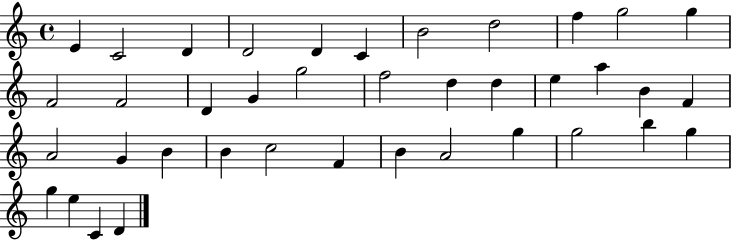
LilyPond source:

{
  \clef treble
  \time 4/4
  \defaultTimeSignature
  \key c \major
  e'4 c'2 d'4 | d'2 d'4 c'4 | b'2 d''2 | f''4 g''2 g''4 | \break f'2 f'2 | d'4 g'4 g''2 | f''2 d''4 d''4 | e''4 a''4 b'4 f'4 | \break a'2 g'4 b'4 | b'4 c''2 f'4 | b'4 a'2 g''4 | g''2 b''4 g''4 | \break g''4 e''4 c'4 d'4 | \bar "|."
}